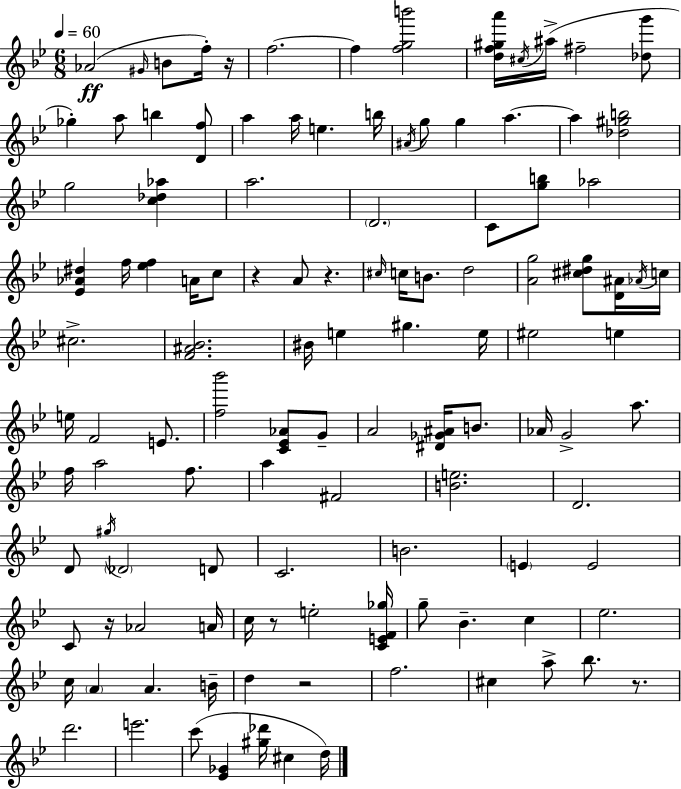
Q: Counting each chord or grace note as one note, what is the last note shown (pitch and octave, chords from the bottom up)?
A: D5